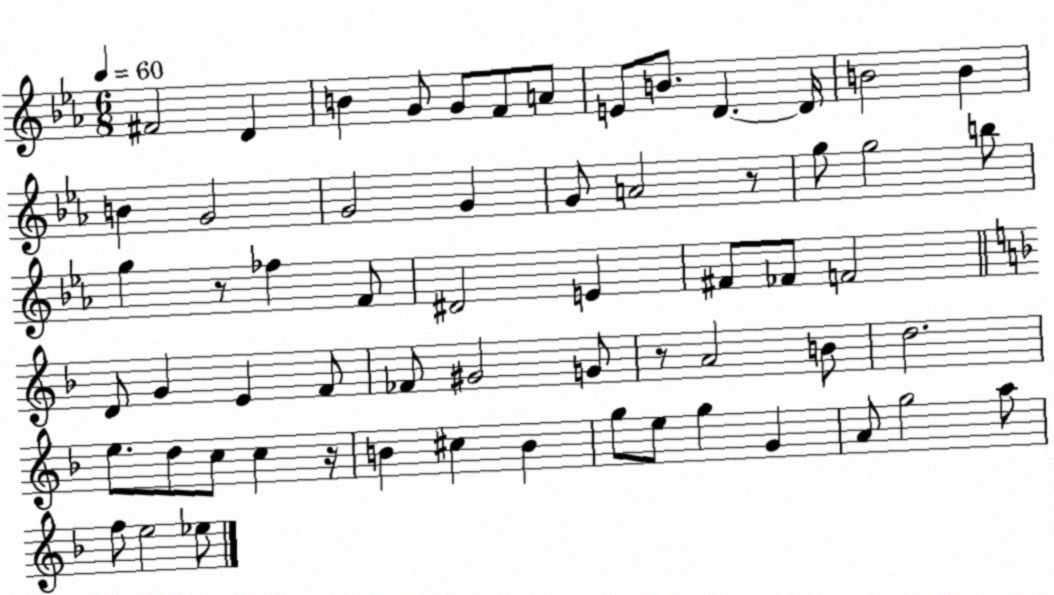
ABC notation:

X:1
T:
M:6/8
L:1/8
Q:1/4=60
K:Eb
^F4 D2 | =B2 G G F =A | =E =B3/2 D3- D/2 | =B4 =B2 |
=B2 G4 | G4 G2 | G =A4 z | g g4 =b |
g2 z _f2 =F | ^D4 =E2 | ^F _F =F4 ||
K:F
D G2 E2 F | _F ^G4 =G | z A4 =B | d6 |
e3/2 d c c2 z/2 | =B2 ^c2 =B2 | g e g2 G2 | A g4 a |
f e4 _e |]